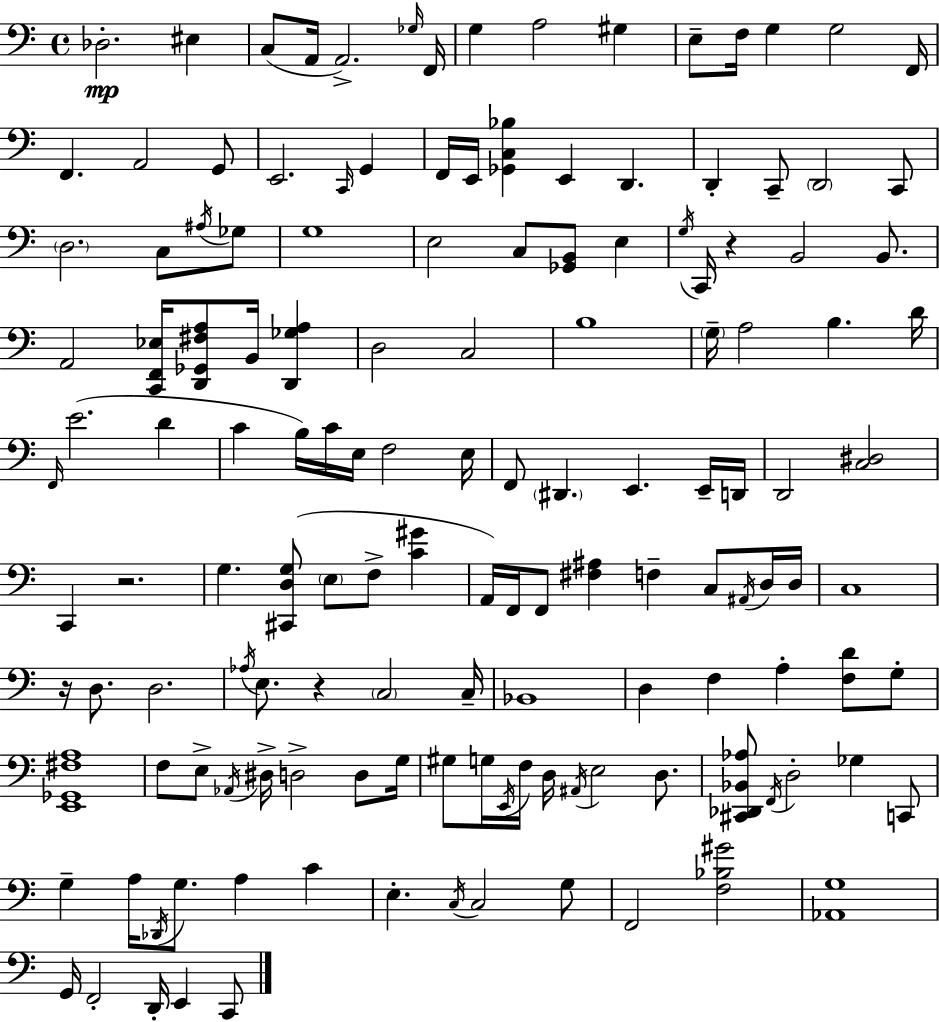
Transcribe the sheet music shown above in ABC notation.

X:1
T:
M:C
L:1/8
K:C clef=bass
!mp!._D,6 ^E,2 | (C, A,,/2 !accent!A,,6) {_G,/2} F,,/2 | G,2 A,4 ^G,2 | !tenuto!E, F,/2 G,2 G,4 F,,/2 |
F,,3 A,,4 G,, | E,,6 {C,,/2} G,,2 | F,,/2 E,,/2 [_G,,C,_B,]2 E,,2 D,,3 | .D,,2 !tenuto!C,, D,,4 C,, |
D,6 C, {/^A,/2} _G, | G,8 | E,4 C, [_G,,B,,] E,2 | {/G,/2} C,,/2 z2 B,,4 B,,3/2 |
A,,4 [C,,F,,_E,]/2 [D,,_G,,^F,A,] B,,/2 [D,,_G,A,]2 | D,4 C,4 | B,8 | !tenuto!G,/2 A,4 B,3 D/2 |
{F,,/2} (E6 D2 | C2 B,/2) C/2 E,/2 F,4 E,/2 | F,, ^D,,3 E,,3 !tenuto!E,,/2 =D,,/2 | D,,4 [C,^D,]4 |
C,,2 z6 | G,3 ([^C,,D,G,] E, !accent!F, [=C^G]2 | A,,/2) F,,/2 F,, [^F,^A,]2 !tenuto!=F,2 C, {/^A,,/2} D,/2 D,/2 | C,8 |
z/2 D,3/2 D,6 | {/_A,/2} E,3/2 z2 C,4 !tenuto!C,/2 | _B,,8 | D,2 F,2 .A,2 [F,D] .G, |
[E,,_G,,^F,A,]8 | F, !accent!E, {/_A,,/2} !accent!^D,/2 !accent!=D,4 =D, G,/2 | ^G, =G,/2 {/E,,/2} F,/2 D,/2 {/^A,,/2} E,4 D,3/2 | [^C,,_D,,_B,,_A,] {/F,,/2} .=D,4 _G,2 =C,, |
!tenuto!G,2 A,/2 {/_D,,/2} G,3/2 A,2 C2 | .E,3 {/C,/2} C,4 G, | F,,4 [F,_B,^G]4 | [_A,,G,]8 |
G,,/2 .F,,4 .D,,/2 E,,2 C,, |]